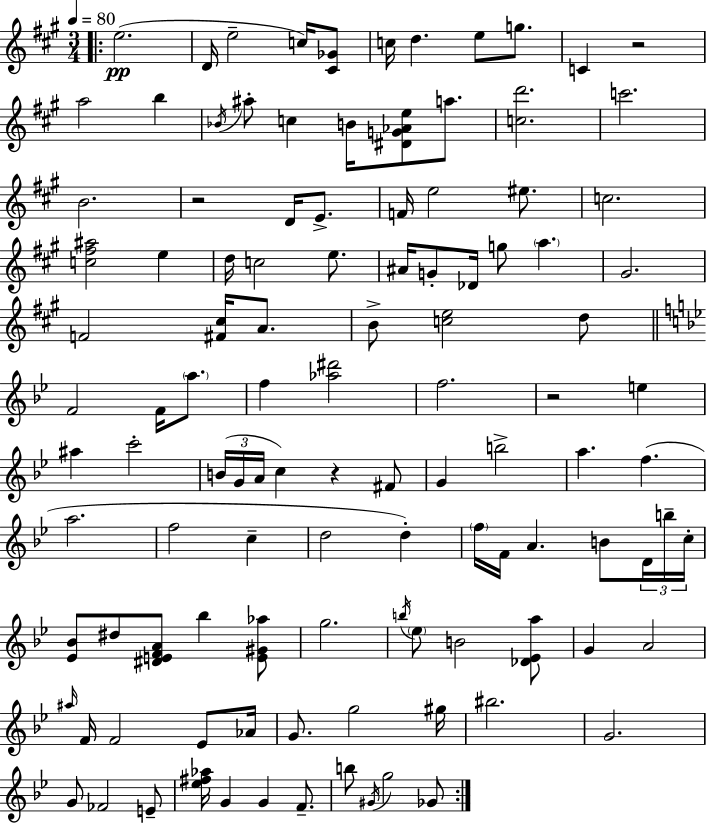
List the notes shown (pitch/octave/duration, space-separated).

E5/h. D4/s E5/h C5/s [C#4,Gb4]/e C5/s D5/q. E5/e G5/e. C4/q R/h A5/h B5/q {Bb4/s} A#5/e C5/q B4/s [D#4,G4,Ab4,E5]/e A5/e. [C5,D6]/h. C6/h. B4/h. R/h D4/s E4/e. F4/s E5/h E#5/e. C5/h. [C5,F#5,A#5]/h E5/q D5/s C5/h E5/e. A#4/s G4/e Db4/s G5/e A5/q. G#4/h. F4/h [F#4,C#5]/s A4/e. B4/e [C5,E5]/h D5/e F4/h F4/s A5/e. F5/q [Ab5,D#6]/h F5/h. R/h E5/q A#5/q C6/h 3(B4/s G4/s A4/s) C5/q R/q F#4/e G4/q B5/h A5/q. F5/q. A5/h. F5/h C5/q D5/h D5/q F5/s F4/s A4/q. B4/e 3(D4/s B5/s C5/s) [Eb4,Bb4]/e D#5/e [D#4,E4,F4,A4]/e Bb5/q [E4,G#4,Ab5]/e G5/h. {B5/s} Eb5/e B4/h [Db4,Eb4,A5]/e G4/q A4/h {A#5/s} F4/s F4/h Eb4/e Ab4/s G4/e. G5/h G#5/s B#5/h. G4/h. G4/e Fb4/h E4/e [Eb5,F#5,Ab5]/s G4/q G4/q F4/e. B5/e {G#4/s} G5/h Gb4/e